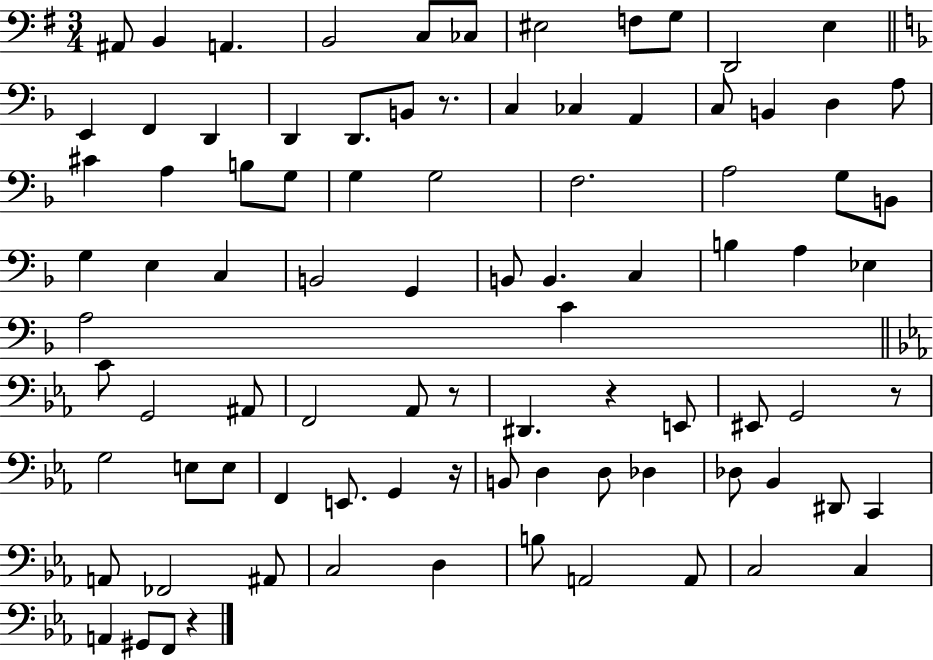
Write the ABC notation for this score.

X:1
T:
M:3/4
L:1/8
K:G clef=bass
^A,, B,,2 =A,,3 | B,,4 C, _C, | ^E,4 =F, G, | D,,4 E,2 ||
K:Dm clef=bass
E,,2 F,,2 D,,2 | D,,2 D,,3/2 =B,, z3/2 | C,2 _C,2 A,,2 | C, =B,,2 D,2 A, |
^C2 A,2 =B, G, | G,2 G,4 | F,6 | A,4 G, =B,, |
G,2 E,2 C,2 | =B,,4 G,,2 | =B,, =B,,3 C,2 | =B,2 A,2 _E,2 |
A,4 C2 ||
K:Cm clef=bass
C G,,4 ^A,, | F,,4 A,, z | ^D,,3 z2 =E,, | ^E,, G,,4 z |
G,4 =E, =E, | F,,2 =E,,3/2 G,,2 z/2 | =B,, D,2 D, _D,2 | _D, B,,2 ^D,, C,,2 |
=A,, _F,,4 ^A,, | C,4 D,2 | =B, =A,,4 =A,, | C,4 C,2 |
=A,,2 ^G,, F,, z2 |]